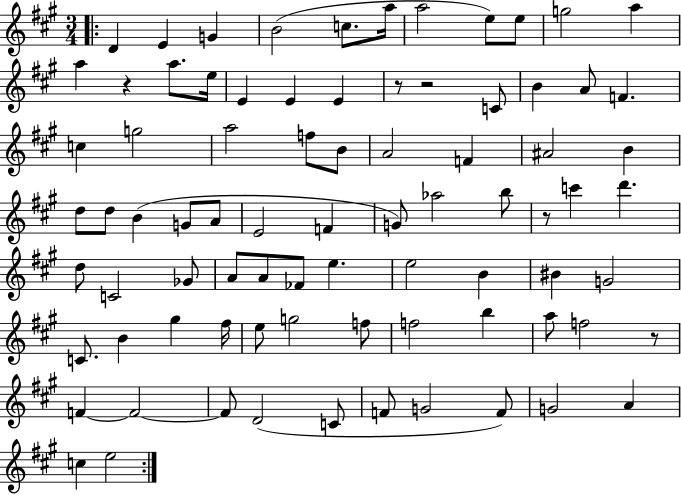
X:1
T:
M:3/4
L:1/8
K:A
|: D2 E2 =G2 | (B4 =c3/2 a/2 | a4 e) e | =g4 a2 |
a2 z2 a3/2 e/2 | E2 E2 E2 | z z4 =C | B2 A =F3 |
=c2 =g4 | a4 =f B | A4 =F2 | ^A4 B2 |
d d (B2 =G A | E4 =F2 | =G) _a4 b | z =c'2 d'3 |
d =C4 _G | A A _F e3 | e4 B2 | ^B2 =G4 |
=C3/2 B2 g2 f/2 | e =g4 =f | =f4 b2 | a =f4 z |
=F2- =F4- | =F (D4 =C | =F =G4 =F) | =G4 A2 |
=c2 e4 :|